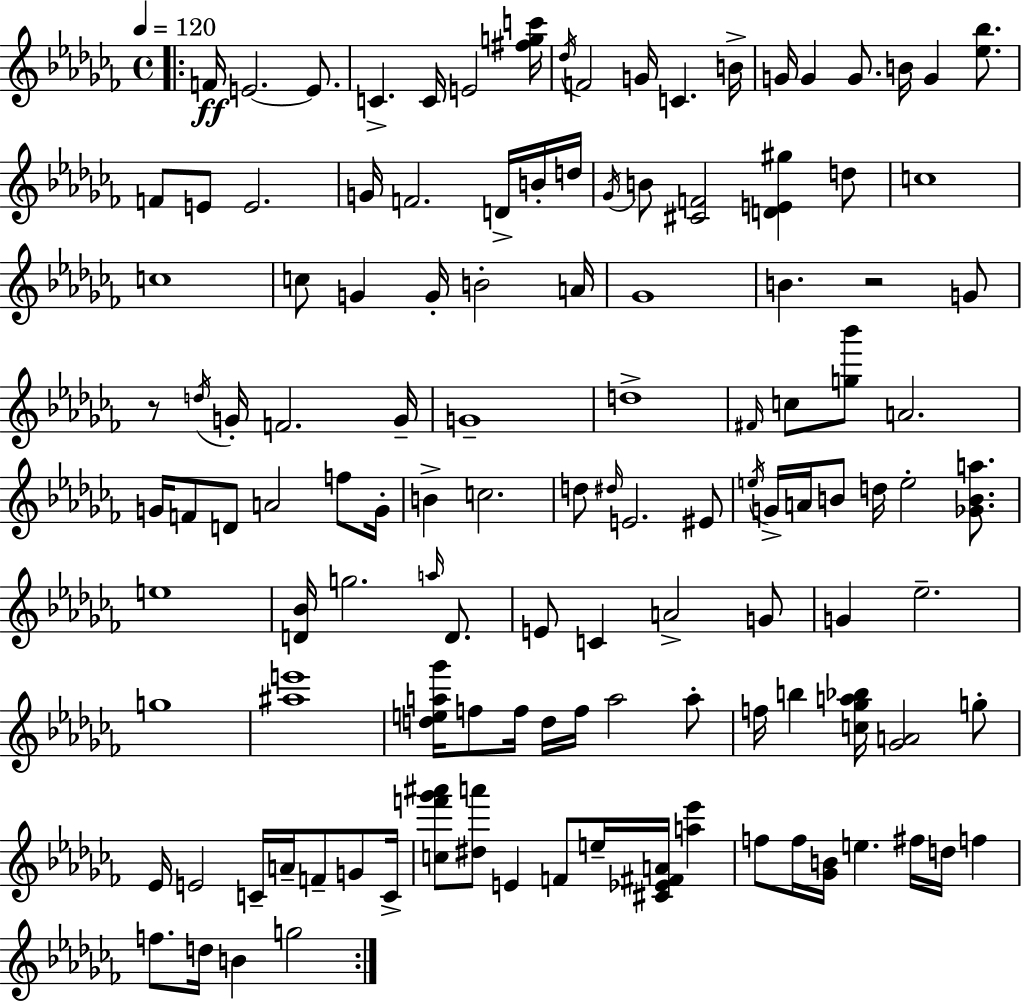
{
  \clef treble
  \time 4/4
  \defaultTimeSignature
  \key aes \minor
  \tempo 4 = 120
  \repeat volta 2 { \bar ".|:" f'16\ff e'2.~ e'8. | c'4.-> c'16 e'2 <fis'' g'' c'''>16 | \acciaccatura { des''16 } f'2 g'16 c'4. b'16-> | g'16 g'4 g'8. b'16 g'4 <ees'' bes''>8. | \break f'8 e'8 e'2. | g'16 f'2. d'16-> b'16-. d''16 | \acciaccatura { ges'16 } b'8 <cis' f'>2 <d' e' gis''>4 d''8 | c''1 | \break c''1 | c''8 g'4 g'16-. b'2-. a'16 | ges'1 | b'4. r2 g'8 | \break r8 \acciaccatura { d''16 } g'16-. f'2. g'16-- | g'1-- | d''1-> | \grace { fis'16 } c''8 <g'' bes'''>8 a'2. | \break g'16 f'8 d'8 a'2 f''8 g'16-. | b'4-> c''2. | d''8 \grace { dis''16 } e'2. eis'8 | \acciaccatura { e''16 } g'16-> a'16 b'8 d''16 e''2-. <ges' b' a''>8. | \break e''1 | <d' bes'>16 g''2. \grace { a''16 } d'8. | e'8 c'4 a'2-> g'8 | g'4 ees''2.-- | \break g''1 | <ais'' e'''>1 | <d'' e'' a'' ges'''>16 f''8 f''16 d''16 f''16 a''2 a''8-. | f''16 b''4 <c'' ges'' a'' bes''>16 <ges' a'>2 g''8-. | \break ees'16 e'2 c'16-- a'16-- f'8-- g'8 c'16-> | <c'' f''' ges''' ais'''>8 <dis'' a'''>8 e'4 f'8 e''16-- <cis' ees' fis' a'>16 <a'' ees'''>4 | f''8 f''16 <ges' b'>16 e''4. fis''16 d''16 f''4 | f''8. d''16 b'4 g''2 | \break }
}